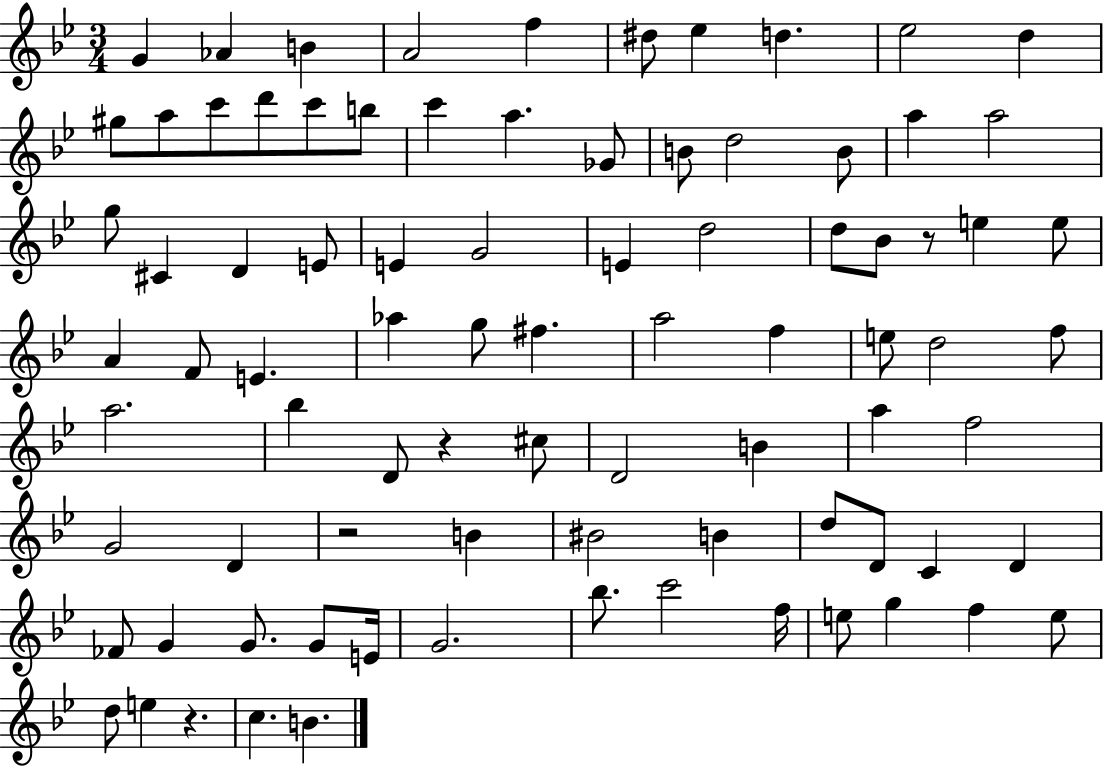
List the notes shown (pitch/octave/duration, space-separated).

G4/q Ab4/q B4/q A4/h F5/q D#5/e Eb5/q D5/q. Eb5/h D5/q G#5/e A5/e C6/e D6/e C6/e B5/e C6/q A5/q. Gb4/e B4/e D5/h B4/e A5/q A5/h G5/e C#4/q D4/q E4/e E4/q G4/h E4/q D5/h D5/e Bb4/e R/e E5/q E5/e A4/q F4/e E4/q. Ab5/q G5/e F#5/q. A5/h F5/q E5/e D5/h F5/e A5/h. Bb5/q D4/e R/q C#5/e D4/h B4/q A5/q F5/h G4/h D4/q R/h B4/q B#4/h B4/q D5/e D4/e C4/q D4/q Fb4/e G4/q G4/e. G4/e E4/s G4/h. Bb5/e. C6/h F5/s E5/e G5/q F5/q E5/e D5/e E5/q R/q. C5/q. B4/q.